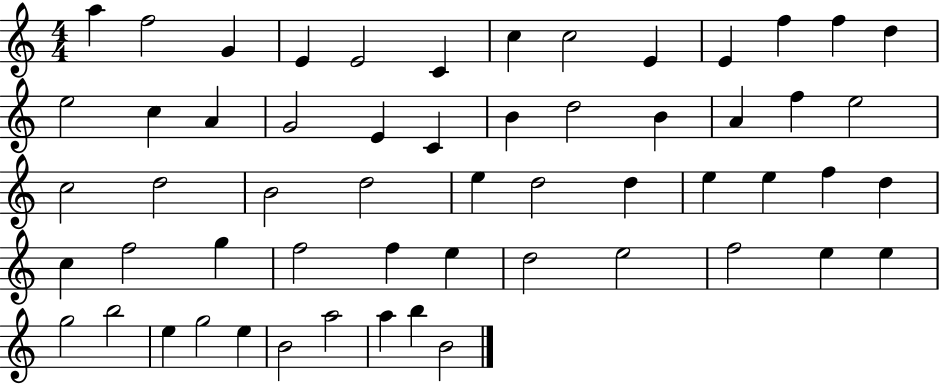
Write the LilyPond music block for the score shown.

{
  \clef treble
  \numericTimeSignature
  \time 4/4
  \key c \major
  a''4 f''2 g'4 | e'4 e'2 c'4 | c''4 c''2 e'4 | e'4 f''4 f''4 d''4 | \break e''2 c''4 a'4 | g'2 e'4 c'4 | b'4 d''2 b'4 | a'4 f''4 e''2 | \break c''2 d''2 | b'2 d''2 | e''4 d''2 d''4 | e''4 e''4 f''4 d''4 | \break c''4 f''2 g''4 | f''2 f''4 e''4 | d''2 e''2 | f''2 e''4 e''4 | \break g''2 b''2 | e''4 g''2 e''4 | b'2 a''2 | a''4 b''4 b'2 | \break \bar "|."
}